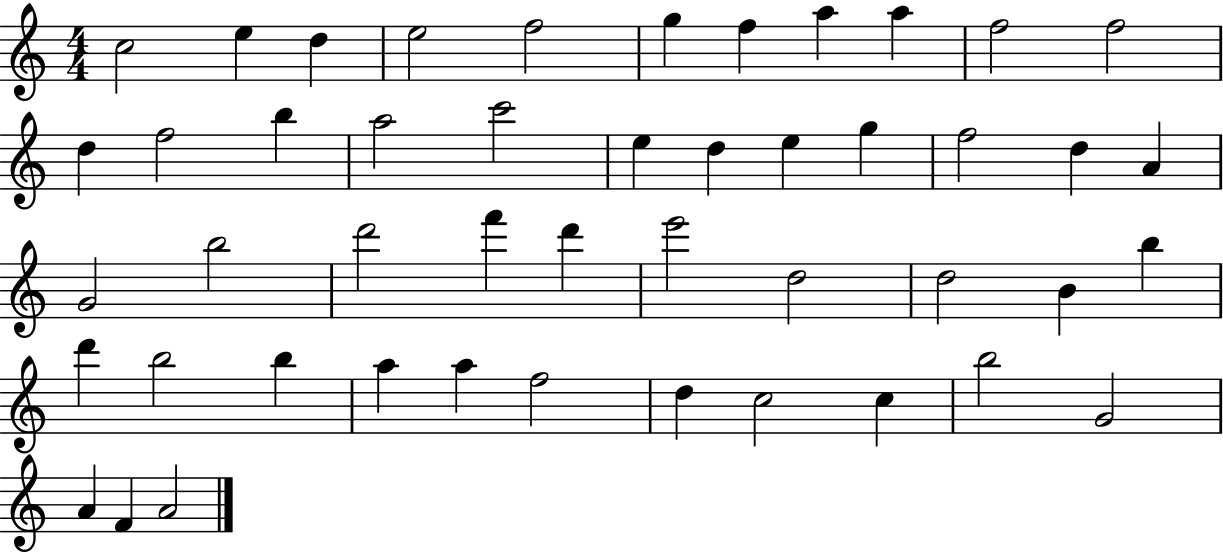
{
  \clef treble
  \numericTimeSignature
  \time 4/4
  \key c \major
  c''2 e''4 d''4 | e''2 f''2 | g''4 f''4 a''4 a''4 | f''2 f''2 | \break d''4 f''2 b''4 | a''2 c'''2 | e''4 d''4 e''4 g''4 | f''2 d''4 a'4 | \break g'2 b''2 | d'''2 f'''4 d'''4 | e'''2 d''2 | d''2 b'4 b''4 | \break d'''4 b''2 b''4 | a''4 a''4 f''2 | d''4 c''2 c''4 | b''2 g'2 | \break a'4 f'4 a'2 | \bar "|."
}